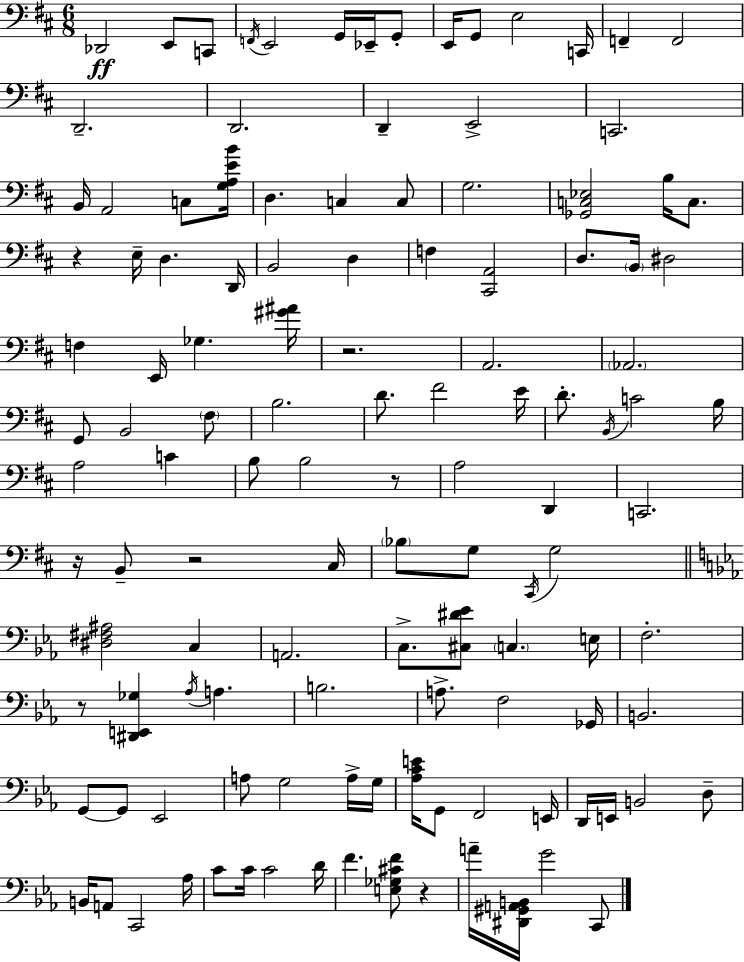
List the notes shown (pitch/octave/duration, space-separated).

Db2/h E2/e C2/e {F2/s} E2/h G2/s Eb2/s G2/e E2/s G2/e E3/h C2/s F2/q F2/h D2/h. D2/h. D2/q E2/h C2/h. B2/s A2/h C3/e [G3,A3,E4,B4]/s D3/q. C3/q C3/e G3/h. [Gb2,C3,Eb3]/h B3/s C3/e. R/q E3/s D3/q. D2/s B2/h D3/q F3/q [C#2,A2]/h D3/e. B2/s D#3/h F3/q E2/s Gb3/q. [G#4,A#4]/s R/h. A2/h. Ab2/h. G2/e B2/h F#3/e B3/h. D4/e. F#4/h E4/s D4/e. {B2/s} C4/h B3/s A3/h C4/q B3/e B3/h R/e A3/h D2/q C2/h. R/s B2/e R/h C#3/s Bb3/e G3/e {C#2/s} G3/h [D#3,F#3,A#3]/h C3/q A2/h. C3/e. [C#3,D#4,Eb4]/e C3/q. E3/s F3/h. R/e [D#2,E2,Gb3]/q {Ab3/s} A3/q. B3/h. A3/e. F3/h Gb2/s B2/h. G2/e G2/e Eb2/h A3/e G3/h A3/s G3/s [Ab3,C4,E4]/s G2/e F2/h E2/s D2/s E2/s B2/h D3/e B2/s A2/e C2/h Ab3/s C4/e C4/s C4/h D4/s F4/q. [E3,Gb3,C#4,F4]/e R/q A4/s [D#2,G#2,A2,B2]/s G4/h C2/e